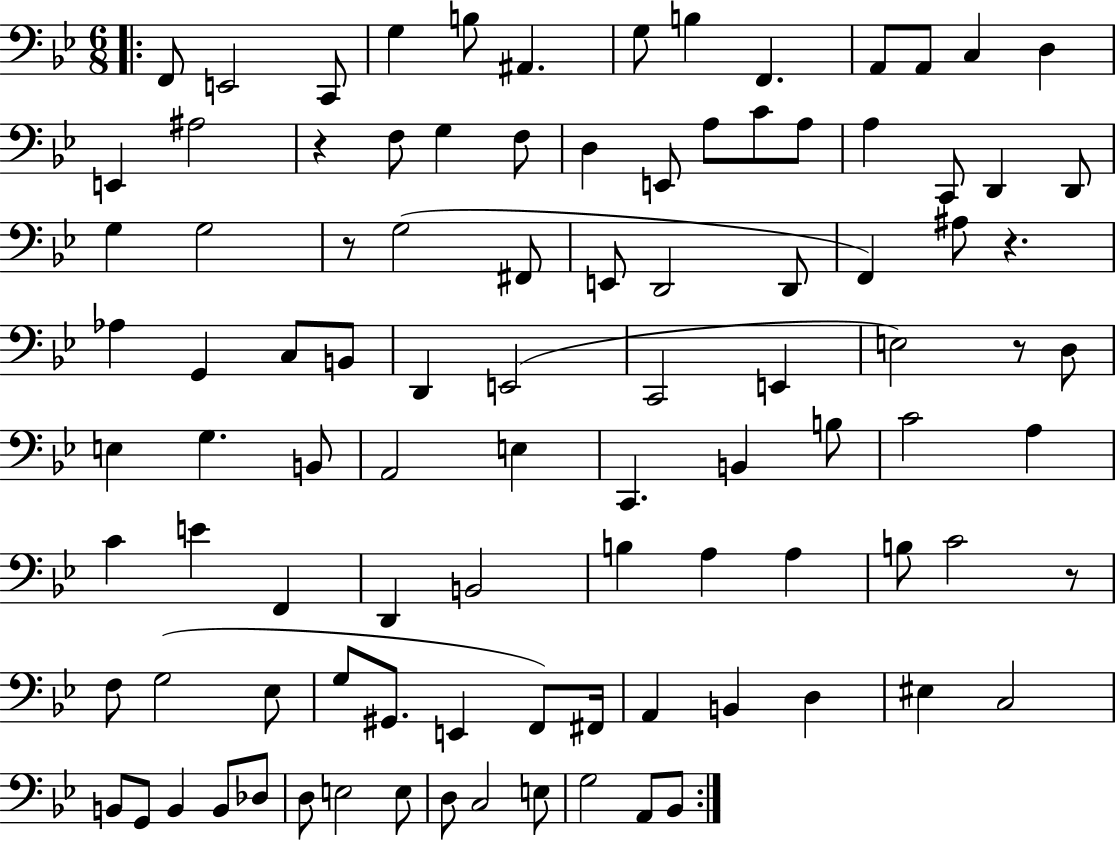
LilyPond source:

{
  \clef bass
  \numericTimeSignature
  \time 6/8
  \key bes \major
  \repeat volta 2 { \bar ".|:" f,8 e,2 c,8 | g4 b8 ais,4. | g8 b4 f,4. | a,8 a,8 c4 d4 | \break e,4 ais2 | r4 f8 g4 f8 | d4 e,8 a8 c'8 a8 | a4 c,8 d,4 d,8 | \break g4 g2 | r8 g2( fis,8 | e,8 d,2 d,8 | f,4) ais8 r4. | \break aes4 g,4 c8 b,8 | d,4 e,2( | c,2 e,4 | e2) r8 d8 | \break e4 g4. b,8 | a,2 e4 | c,4. b,4 b8 | c'2 a4 | \break c'4 e'4 f,4 | d,4 b,2 | b4 a4 a4 | b8 c'2 r8 | \break f8 g2( ees8 | g8 gis,8. e,4 f,8) fis,16 | a,4 b,4 d4 | eis4 c2 | \break b,8 g,8 b,4 b,8 des8 | d8 e2 e8 | d8 c2 e8 | g2 a,8 bes,8 | \break }
}